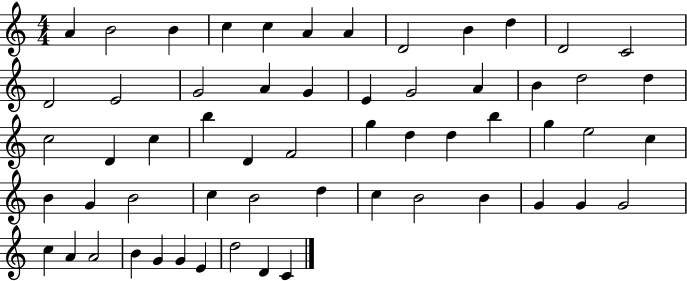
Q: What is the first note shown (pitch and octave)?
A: A4